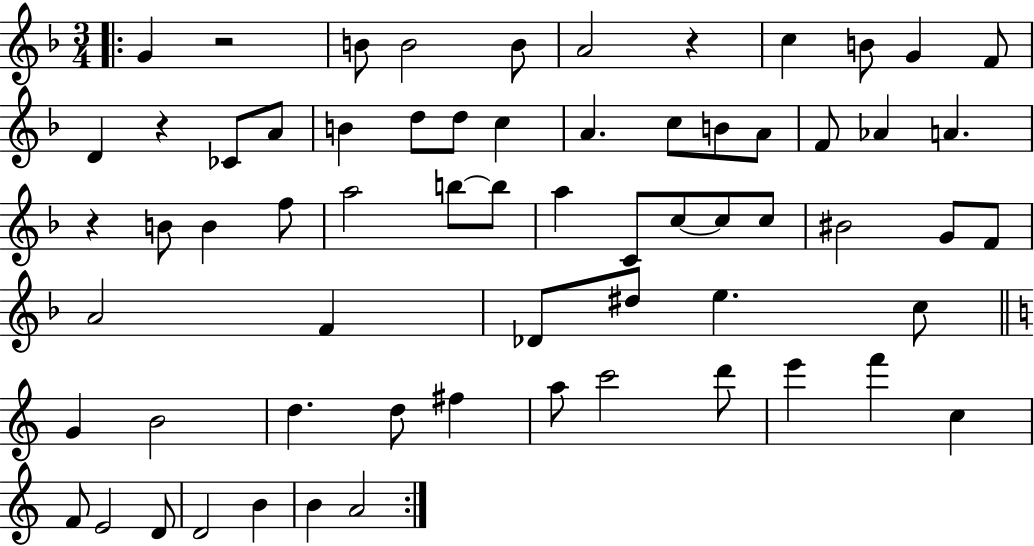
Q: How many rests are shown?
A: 4